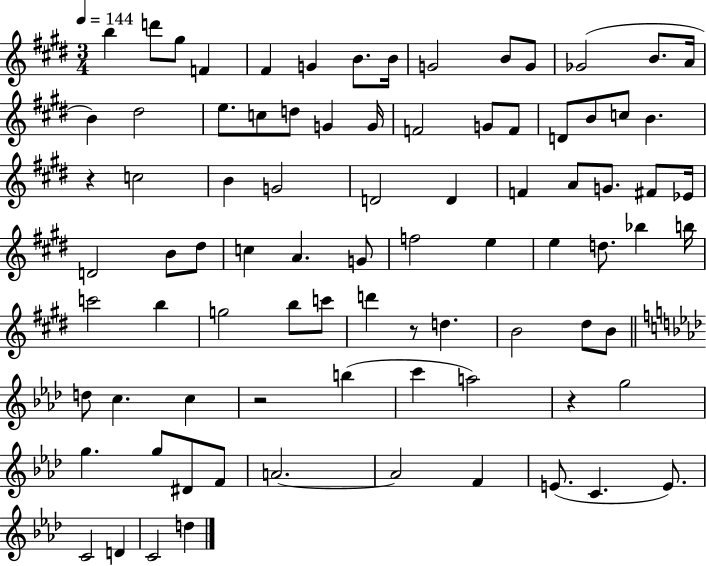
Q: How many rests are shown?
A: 4